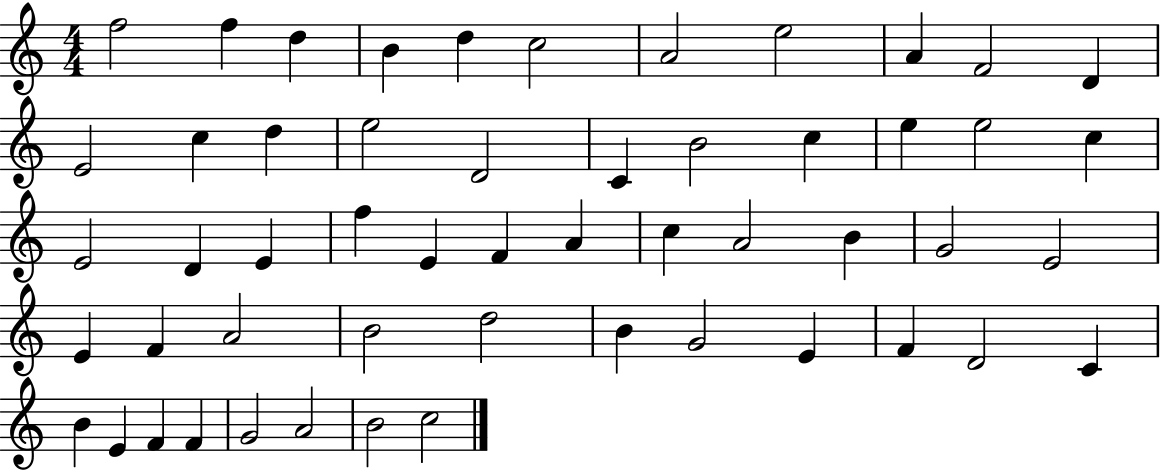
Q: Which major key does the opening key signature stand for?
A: C major